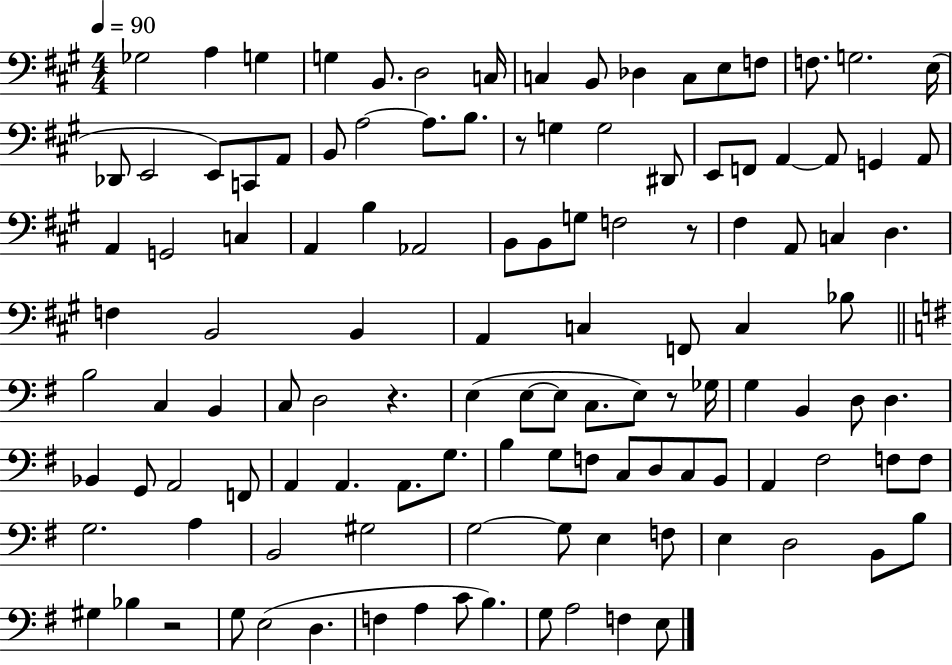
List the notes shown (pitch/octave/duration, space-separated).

Gb3/h A3/q G3/q G3/q B2/e. D3/h C3/s C3/q B2/e Db3/q C3/e E3/e F3/e F3/e. G3/h. E3/s Db2/e E2/h E2/e C2/e A2/e B2/e A3/h A3/e. B3/e. R/e G3/q G3/h D#2/e E2/e F2/e A2/q A2/e G2/q A2/e A2/q G2/h C3/q A2/q B3/q Ab2/h B2/e B2/e G3/e F3/h R/e F#3/q A2/e C3/q D3/q. F3/q B2/h B2/q A2/q C3/q F2/e C3/q Bb3/e B3/h C3/q B2/q C3/e D3/h R/q. E3/q E3/e E3/e C3/e. E3/e R/e Gb3/s G3/q B2/q D3/e D3/q. Bb2/q G2/e A2/h F2/e A2/q A2/q. A2/e. G3/e. B3/q G3/e F3/e C3/e D3/e C3/e B2/e A2/q F#3/h F3/e F3/e G3/h. A3/q B2/h G#3/h G3/h G3/e E3/q F3/e E3/q D3/h B2/e B3/e G#3/q Bb3/q R/h G3/e E3/h D3/q. F3/q A3/q C4/e B3/q. G3/e A3/h F3/q E3/e